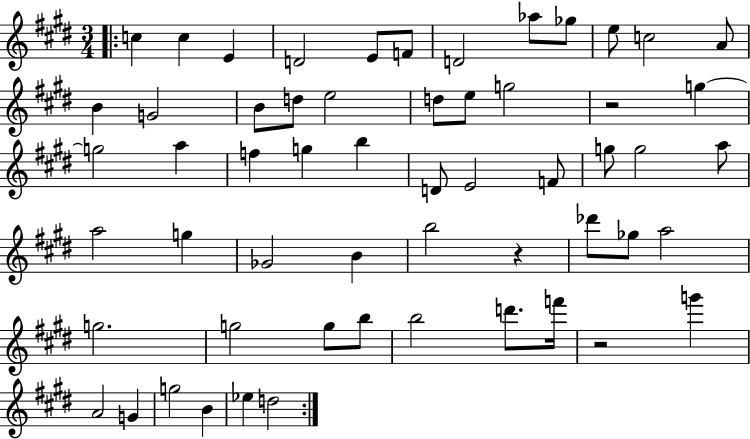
C5/q C5/q E4/q D4/h E4/e F4/e D4/h Ab5/e Gb5/e E5/e C5/h A4/e B4/q G4/h B4/e D5/e E5/h D5/e E5/e G5/h R/h G5/q G5/h A5/q F5/q G5/q B5/q D4/e E4/h F4/e G5/e G5/h A5/e A5/h G5/q Gb4/h B4/q B5/h R/q Db6/e Gb5/e A5/h G5/h. G5/h G5/e B5/e B5/h D6/e. F6/s R/h G6/q A4/h G4/q G5/h B4/q Eb5/q D5/h